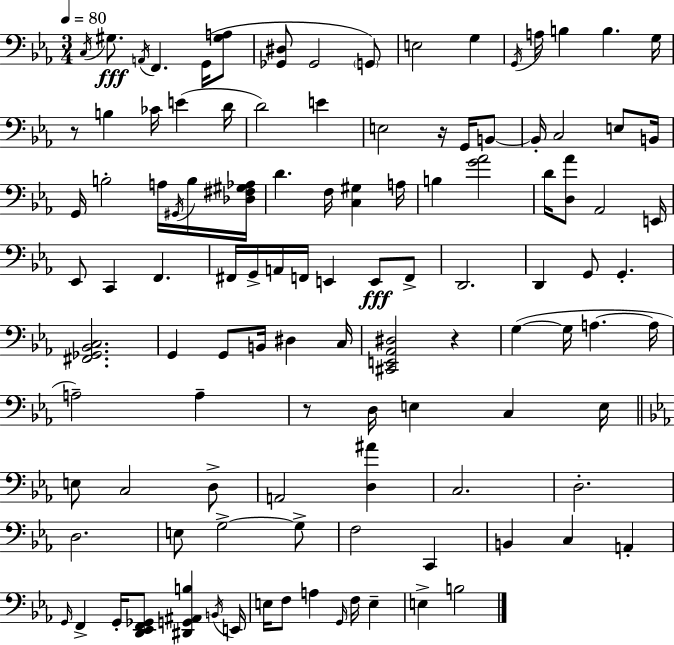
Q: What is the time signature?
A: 3/4